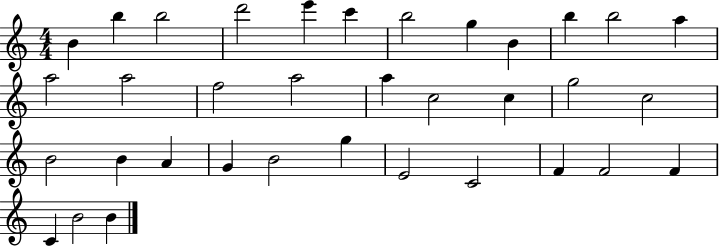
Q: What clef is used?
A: treble